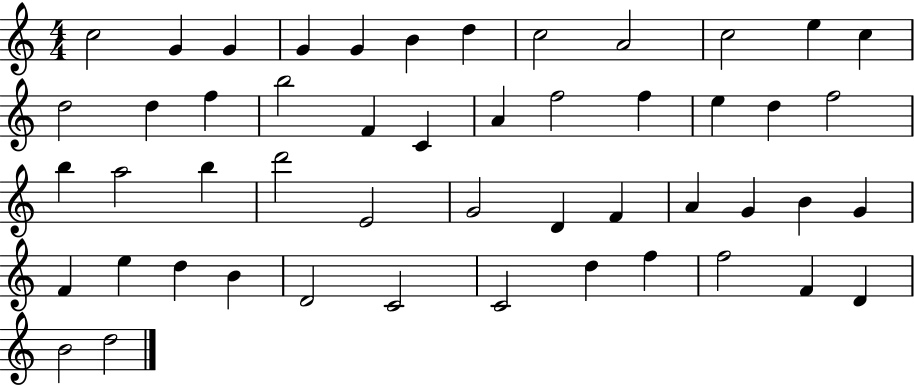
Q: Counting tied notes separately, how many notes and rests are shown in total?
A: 50